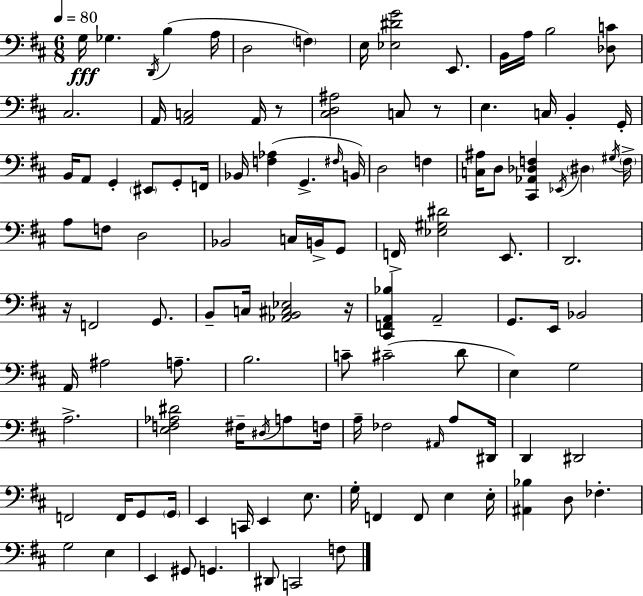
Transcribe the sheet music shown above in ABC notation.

X:1
T:
M:6/8
L:1/8
Q:1/4=80
K:D clef=bass
!fff!G,/2 _G,3 {/D,,/2} (B,2 A,/2 | D,4 =F,2) | E,/2 [_E,^DG]4 =E,,3/2 | B,,/2 A,/2 B,4 [_D,=C] |
C,6 | A,,/2 [A,,=C,]4 A,,/2 z | [C,D,^A,]4 =C, z | E,3 =C,/2 .B,,2 .G,,/2 |
B,,/2 A,, .G,,2 ^E,, .G,, =F,,/2 | _B,,/2 ([=F,_A,]2 !accent!G,,3 {^F,/2} =B,,/2) | D,4 =F,2 | [=C,^A,]/2 D, [^C,,_A,,_D,=F,]2 {/_E,,/2} ^D,2 {/^G,/2} !accent!=F,/2 |
A, =F, D,4 | _B,,4 =C,/2 !accent!=B,,/2 G,, | !accent!=F,,/2 [_E,^G,^D]4 =E,,3/2 | D,,6 |
z/2 =F,,4 G,,3/2 | !tenuto!B,, =C,/2 [_A,,B,,^C,_E,]4 z/2 | [C,,=F,,A,,_B,]2 !tenuto!A,,4 | G,,3/2 E,,/2 _B,,4 |
A,,/2 ^A,4 !tenuto!=A,3/2 | B,6 | !tenuto!=C (!tenuto!^C4 D | E,2) G,4 |
!accent!A,6 | [E,=F,_A,^D]4 !tenuto!^F,/2 {/^D,/2} =A, =F,/2 | !tenuto!A,/2 _F,4 {^A,,/2} =A, ^D,,/2 | D,,2 ^D,,4 |
=F,,4 =F,,/2 G,, G,,/2 | E,,2 =C,,/2 E,,2 E,3/2 | .G,/2 =F,,2 =F,, E,2 .E,/2 | [^A,,_B,]2 D, ._F,3 |
G,4 E,2 | E,,2 ^G,, =G,,3 | ^D,, =C,,4 =F, |]